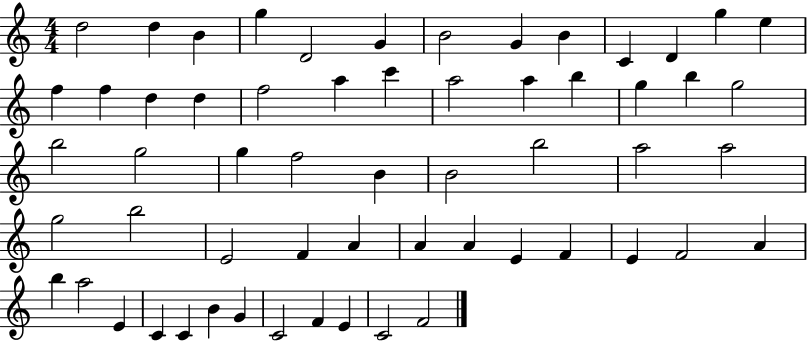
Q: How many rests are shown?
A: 0